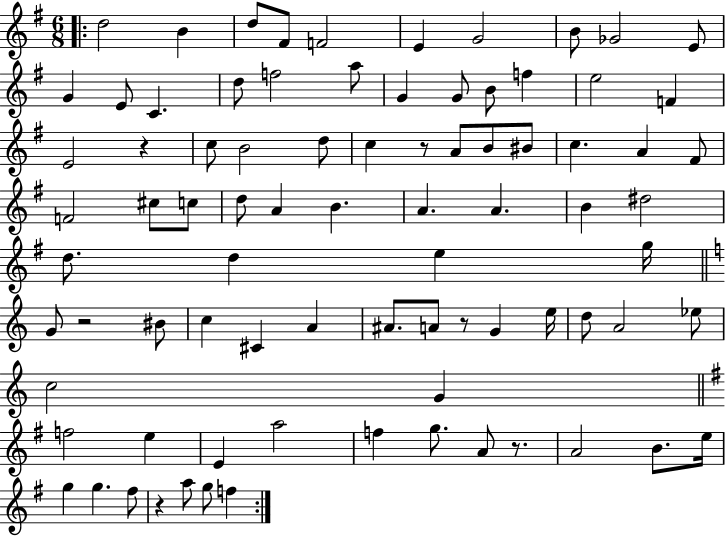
D5/h B4/q D5/e F#4/e F4/h E4/q G4/h B4/e Gb4/h E4/e G4/q E4/e C4/q. D5/e F5/h A5/e G4/q G4/e B4/e F5/q E5/h F4/q E4/h R/q C5/e B4/h D5/e C5/q R/e A4/e B4/e B#4/e C5/q. A4/q F#4/e F4/h C#5/e C5/e D5/e A4/q B4/q. A4/q. A4/q. B4/q D#5/h D5/e. D5/q E5/q G5/s G4/e R/h B#4/e C5/q C#4/q A4/q A#4/e. A4/e R/e G4/q E5/s D5/e A4/h Eb5/e C5/h G4/q F5/h E5/q E4/q A5/h F5/q G5/e. A4/e R/e. A4/h B4/e. E5/s G5/q G5/q. F#5/e R/q A5/e G5/e F5/q